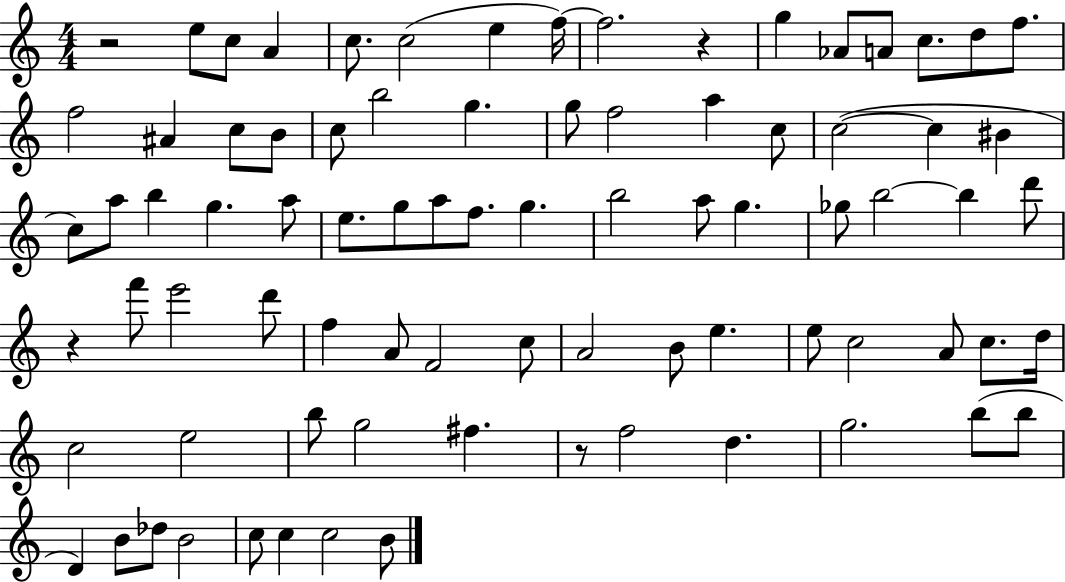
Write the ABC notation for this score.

X:1
T:
M:4/4
L:1/8
K:C
z4 e c A2 | c3/2 (c4 e2 f/2-) | f6 z2 | g2 _A =A c3/2 d f3/2 |
f4 ^A2 c B | c b4 g3 | g f4 a2 c | (c4- c2 ^B2 |
c) a b2 g3 a | e3/2 g a f3/2 g3 | b4 a g3 | _g b4- b2 d' |
z2 f' e'4 d' | f2 A F4 c | A4 B e3 | e c4 A c3/2 d/2 |
c4 e4 | b g4 ^f3 | z f4 d3 | g6 (b b |
D2) B _d B4 | c c2 c4 B |]